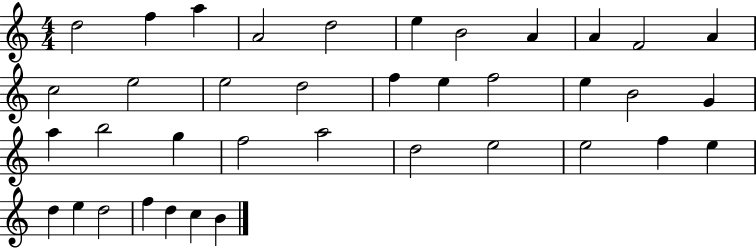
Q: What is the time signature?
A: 4/4